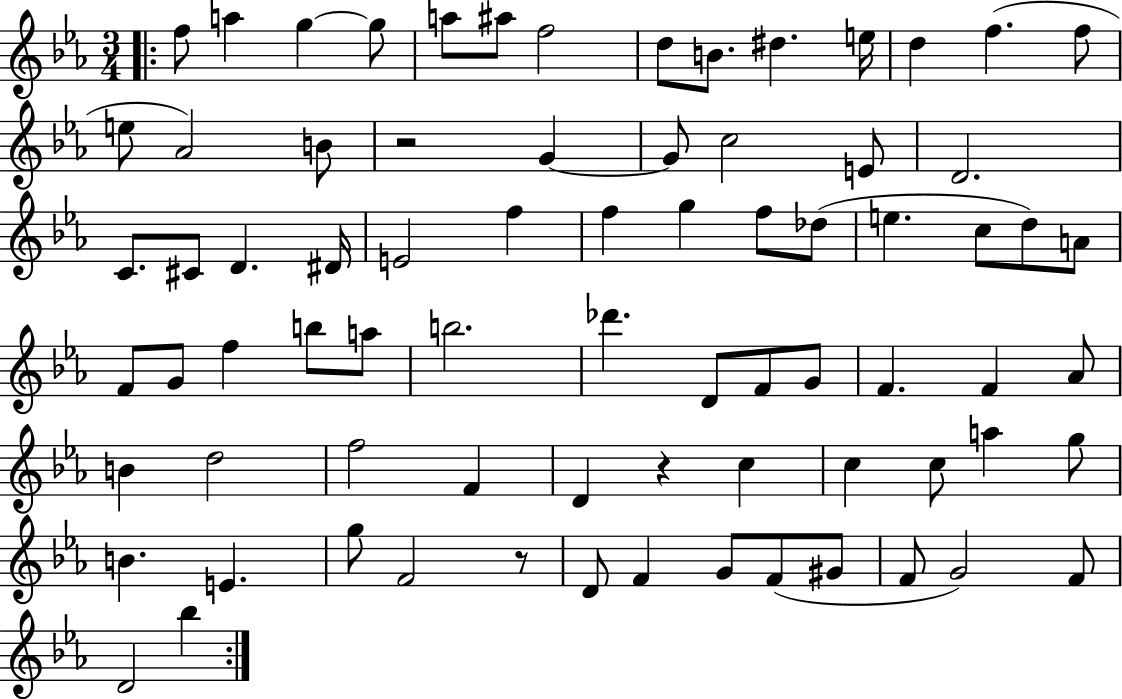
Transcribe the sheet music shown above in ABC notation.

X:1
T:
M:3/4
L:1/8
K:Eb
|: f =a2 g2- g | =a ^a f4 | d =B3/2 ^d3 =e/2 | d2 (f3 f |
=e A4) =B | z4 G2- | G c4 =E | D6 |
C3/2 ^C D3 ^D/2 | =E4 f2 | f2 g2 f (_d | =e3 c d) =A |
F G f2 =b =a | =b6 | _d'3 =D F G | F3 F2 A |
=B2 d4 | f4 F2 | D2 z2 c2 | c2 c =a2 g |
=B3 =E3 | g F4 z | D F2 G (F ^G | F G4) F |
D4 b2 :|